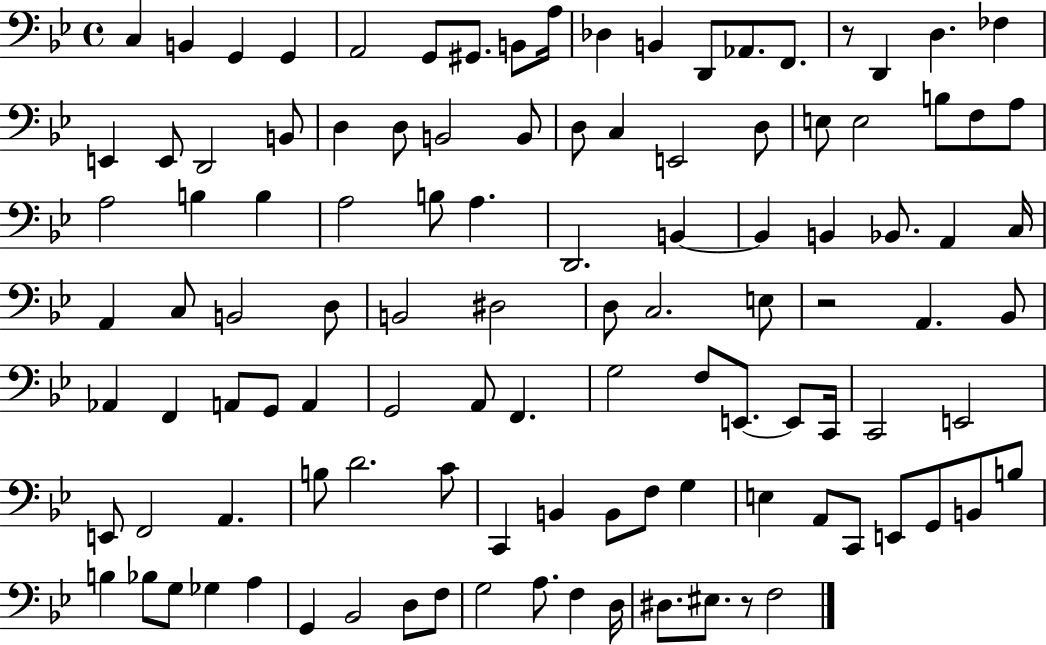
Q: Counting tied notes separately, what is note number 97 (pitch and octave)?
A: G2